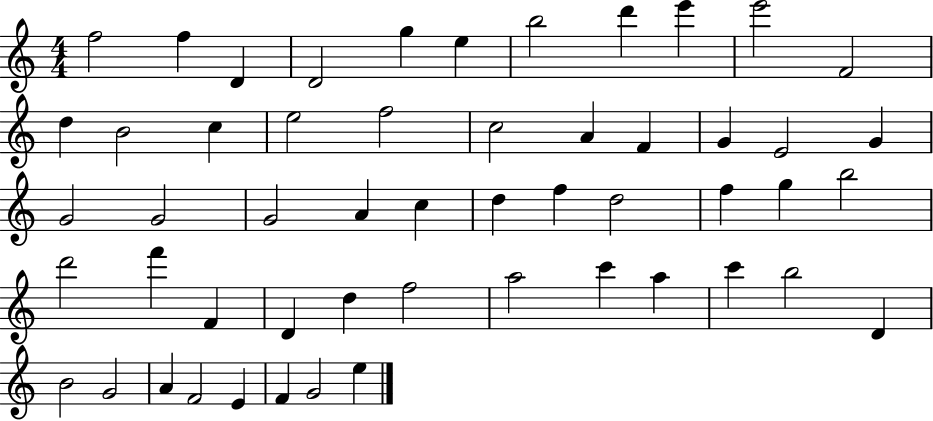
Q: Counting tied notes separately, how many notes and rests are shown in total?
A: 53